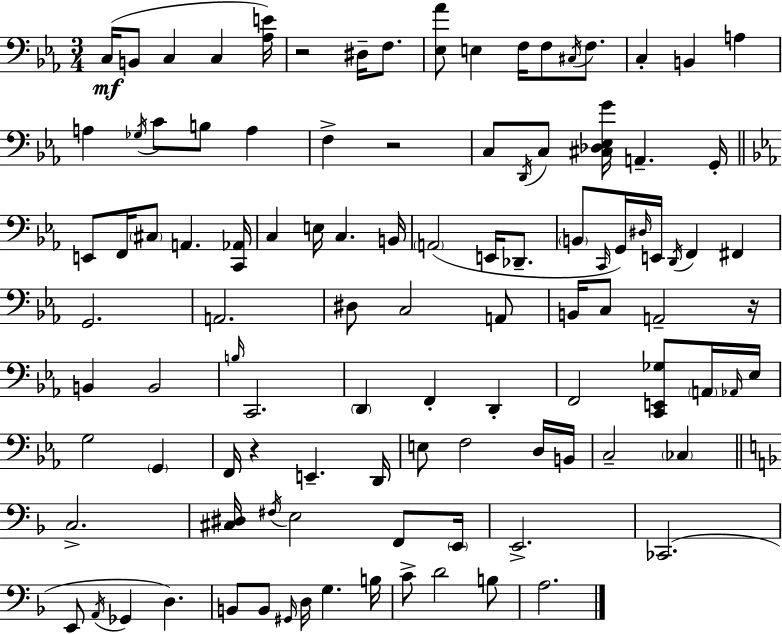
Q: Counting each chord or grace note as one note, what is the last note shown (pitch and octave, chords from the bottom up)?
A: A3